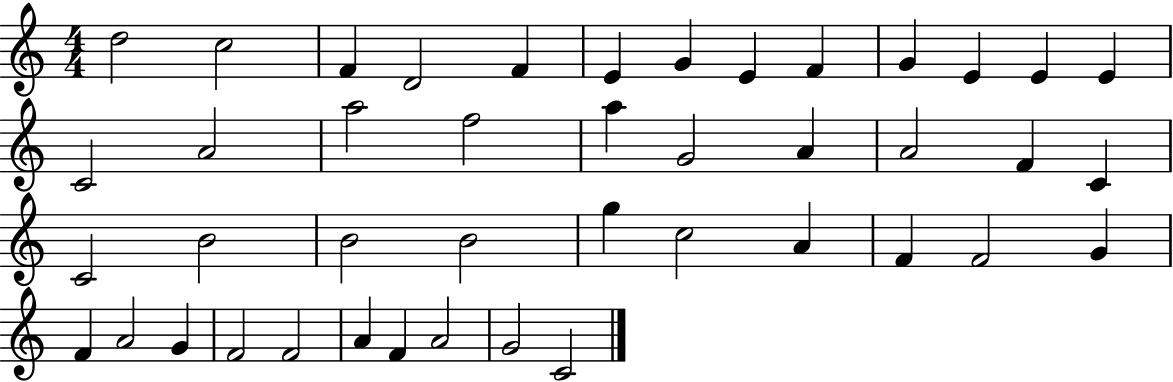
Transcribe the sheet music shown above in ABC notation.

X:1
T:
M:4/4
L:1/8
K:C
d4 c4 | F2 D4 F2 | E2 G2 E2 F2 | G2 E2 E2 E2 |
C4 A4 | a4 f4 | a2 G4 A2 | A4 F2 C2 |
C4 B4 | B4 B4 | g2 c4 A2 | F2 F4 G2 |
F2 A4 G2 | F4 F4 | A2 F2 A4 | G4 C4 |]